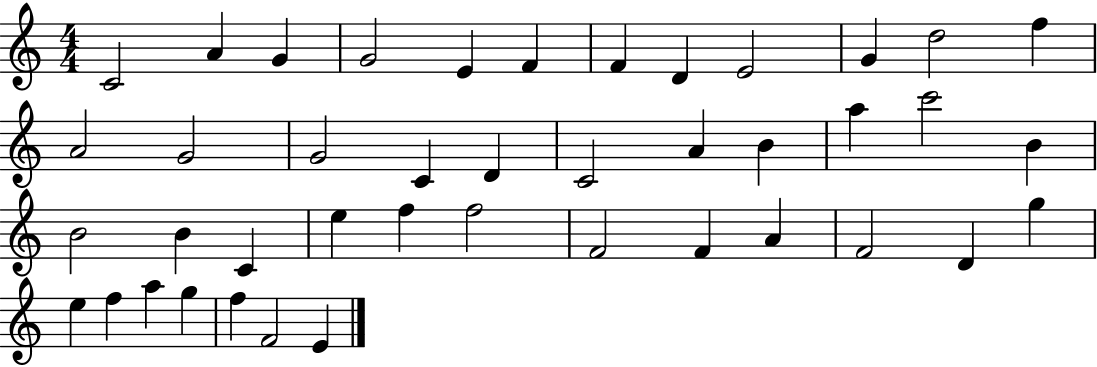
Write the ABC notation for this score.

X:1
T:
M:4/4
L:1/8
K:C
C4 A2 G2 | G4 E2 F2 | F2 D2 E4 | G2 d4 f2 |
A4 G4 | G4 C2 D2 | C4 A2 B2 | a2 c'4 B2 |
B4 B2 C2 | e2 f2 f4 | F4 F2 A2 | F4 D2 g2 |
e2 f2 a2 g2 | f2 F4 E2 |]